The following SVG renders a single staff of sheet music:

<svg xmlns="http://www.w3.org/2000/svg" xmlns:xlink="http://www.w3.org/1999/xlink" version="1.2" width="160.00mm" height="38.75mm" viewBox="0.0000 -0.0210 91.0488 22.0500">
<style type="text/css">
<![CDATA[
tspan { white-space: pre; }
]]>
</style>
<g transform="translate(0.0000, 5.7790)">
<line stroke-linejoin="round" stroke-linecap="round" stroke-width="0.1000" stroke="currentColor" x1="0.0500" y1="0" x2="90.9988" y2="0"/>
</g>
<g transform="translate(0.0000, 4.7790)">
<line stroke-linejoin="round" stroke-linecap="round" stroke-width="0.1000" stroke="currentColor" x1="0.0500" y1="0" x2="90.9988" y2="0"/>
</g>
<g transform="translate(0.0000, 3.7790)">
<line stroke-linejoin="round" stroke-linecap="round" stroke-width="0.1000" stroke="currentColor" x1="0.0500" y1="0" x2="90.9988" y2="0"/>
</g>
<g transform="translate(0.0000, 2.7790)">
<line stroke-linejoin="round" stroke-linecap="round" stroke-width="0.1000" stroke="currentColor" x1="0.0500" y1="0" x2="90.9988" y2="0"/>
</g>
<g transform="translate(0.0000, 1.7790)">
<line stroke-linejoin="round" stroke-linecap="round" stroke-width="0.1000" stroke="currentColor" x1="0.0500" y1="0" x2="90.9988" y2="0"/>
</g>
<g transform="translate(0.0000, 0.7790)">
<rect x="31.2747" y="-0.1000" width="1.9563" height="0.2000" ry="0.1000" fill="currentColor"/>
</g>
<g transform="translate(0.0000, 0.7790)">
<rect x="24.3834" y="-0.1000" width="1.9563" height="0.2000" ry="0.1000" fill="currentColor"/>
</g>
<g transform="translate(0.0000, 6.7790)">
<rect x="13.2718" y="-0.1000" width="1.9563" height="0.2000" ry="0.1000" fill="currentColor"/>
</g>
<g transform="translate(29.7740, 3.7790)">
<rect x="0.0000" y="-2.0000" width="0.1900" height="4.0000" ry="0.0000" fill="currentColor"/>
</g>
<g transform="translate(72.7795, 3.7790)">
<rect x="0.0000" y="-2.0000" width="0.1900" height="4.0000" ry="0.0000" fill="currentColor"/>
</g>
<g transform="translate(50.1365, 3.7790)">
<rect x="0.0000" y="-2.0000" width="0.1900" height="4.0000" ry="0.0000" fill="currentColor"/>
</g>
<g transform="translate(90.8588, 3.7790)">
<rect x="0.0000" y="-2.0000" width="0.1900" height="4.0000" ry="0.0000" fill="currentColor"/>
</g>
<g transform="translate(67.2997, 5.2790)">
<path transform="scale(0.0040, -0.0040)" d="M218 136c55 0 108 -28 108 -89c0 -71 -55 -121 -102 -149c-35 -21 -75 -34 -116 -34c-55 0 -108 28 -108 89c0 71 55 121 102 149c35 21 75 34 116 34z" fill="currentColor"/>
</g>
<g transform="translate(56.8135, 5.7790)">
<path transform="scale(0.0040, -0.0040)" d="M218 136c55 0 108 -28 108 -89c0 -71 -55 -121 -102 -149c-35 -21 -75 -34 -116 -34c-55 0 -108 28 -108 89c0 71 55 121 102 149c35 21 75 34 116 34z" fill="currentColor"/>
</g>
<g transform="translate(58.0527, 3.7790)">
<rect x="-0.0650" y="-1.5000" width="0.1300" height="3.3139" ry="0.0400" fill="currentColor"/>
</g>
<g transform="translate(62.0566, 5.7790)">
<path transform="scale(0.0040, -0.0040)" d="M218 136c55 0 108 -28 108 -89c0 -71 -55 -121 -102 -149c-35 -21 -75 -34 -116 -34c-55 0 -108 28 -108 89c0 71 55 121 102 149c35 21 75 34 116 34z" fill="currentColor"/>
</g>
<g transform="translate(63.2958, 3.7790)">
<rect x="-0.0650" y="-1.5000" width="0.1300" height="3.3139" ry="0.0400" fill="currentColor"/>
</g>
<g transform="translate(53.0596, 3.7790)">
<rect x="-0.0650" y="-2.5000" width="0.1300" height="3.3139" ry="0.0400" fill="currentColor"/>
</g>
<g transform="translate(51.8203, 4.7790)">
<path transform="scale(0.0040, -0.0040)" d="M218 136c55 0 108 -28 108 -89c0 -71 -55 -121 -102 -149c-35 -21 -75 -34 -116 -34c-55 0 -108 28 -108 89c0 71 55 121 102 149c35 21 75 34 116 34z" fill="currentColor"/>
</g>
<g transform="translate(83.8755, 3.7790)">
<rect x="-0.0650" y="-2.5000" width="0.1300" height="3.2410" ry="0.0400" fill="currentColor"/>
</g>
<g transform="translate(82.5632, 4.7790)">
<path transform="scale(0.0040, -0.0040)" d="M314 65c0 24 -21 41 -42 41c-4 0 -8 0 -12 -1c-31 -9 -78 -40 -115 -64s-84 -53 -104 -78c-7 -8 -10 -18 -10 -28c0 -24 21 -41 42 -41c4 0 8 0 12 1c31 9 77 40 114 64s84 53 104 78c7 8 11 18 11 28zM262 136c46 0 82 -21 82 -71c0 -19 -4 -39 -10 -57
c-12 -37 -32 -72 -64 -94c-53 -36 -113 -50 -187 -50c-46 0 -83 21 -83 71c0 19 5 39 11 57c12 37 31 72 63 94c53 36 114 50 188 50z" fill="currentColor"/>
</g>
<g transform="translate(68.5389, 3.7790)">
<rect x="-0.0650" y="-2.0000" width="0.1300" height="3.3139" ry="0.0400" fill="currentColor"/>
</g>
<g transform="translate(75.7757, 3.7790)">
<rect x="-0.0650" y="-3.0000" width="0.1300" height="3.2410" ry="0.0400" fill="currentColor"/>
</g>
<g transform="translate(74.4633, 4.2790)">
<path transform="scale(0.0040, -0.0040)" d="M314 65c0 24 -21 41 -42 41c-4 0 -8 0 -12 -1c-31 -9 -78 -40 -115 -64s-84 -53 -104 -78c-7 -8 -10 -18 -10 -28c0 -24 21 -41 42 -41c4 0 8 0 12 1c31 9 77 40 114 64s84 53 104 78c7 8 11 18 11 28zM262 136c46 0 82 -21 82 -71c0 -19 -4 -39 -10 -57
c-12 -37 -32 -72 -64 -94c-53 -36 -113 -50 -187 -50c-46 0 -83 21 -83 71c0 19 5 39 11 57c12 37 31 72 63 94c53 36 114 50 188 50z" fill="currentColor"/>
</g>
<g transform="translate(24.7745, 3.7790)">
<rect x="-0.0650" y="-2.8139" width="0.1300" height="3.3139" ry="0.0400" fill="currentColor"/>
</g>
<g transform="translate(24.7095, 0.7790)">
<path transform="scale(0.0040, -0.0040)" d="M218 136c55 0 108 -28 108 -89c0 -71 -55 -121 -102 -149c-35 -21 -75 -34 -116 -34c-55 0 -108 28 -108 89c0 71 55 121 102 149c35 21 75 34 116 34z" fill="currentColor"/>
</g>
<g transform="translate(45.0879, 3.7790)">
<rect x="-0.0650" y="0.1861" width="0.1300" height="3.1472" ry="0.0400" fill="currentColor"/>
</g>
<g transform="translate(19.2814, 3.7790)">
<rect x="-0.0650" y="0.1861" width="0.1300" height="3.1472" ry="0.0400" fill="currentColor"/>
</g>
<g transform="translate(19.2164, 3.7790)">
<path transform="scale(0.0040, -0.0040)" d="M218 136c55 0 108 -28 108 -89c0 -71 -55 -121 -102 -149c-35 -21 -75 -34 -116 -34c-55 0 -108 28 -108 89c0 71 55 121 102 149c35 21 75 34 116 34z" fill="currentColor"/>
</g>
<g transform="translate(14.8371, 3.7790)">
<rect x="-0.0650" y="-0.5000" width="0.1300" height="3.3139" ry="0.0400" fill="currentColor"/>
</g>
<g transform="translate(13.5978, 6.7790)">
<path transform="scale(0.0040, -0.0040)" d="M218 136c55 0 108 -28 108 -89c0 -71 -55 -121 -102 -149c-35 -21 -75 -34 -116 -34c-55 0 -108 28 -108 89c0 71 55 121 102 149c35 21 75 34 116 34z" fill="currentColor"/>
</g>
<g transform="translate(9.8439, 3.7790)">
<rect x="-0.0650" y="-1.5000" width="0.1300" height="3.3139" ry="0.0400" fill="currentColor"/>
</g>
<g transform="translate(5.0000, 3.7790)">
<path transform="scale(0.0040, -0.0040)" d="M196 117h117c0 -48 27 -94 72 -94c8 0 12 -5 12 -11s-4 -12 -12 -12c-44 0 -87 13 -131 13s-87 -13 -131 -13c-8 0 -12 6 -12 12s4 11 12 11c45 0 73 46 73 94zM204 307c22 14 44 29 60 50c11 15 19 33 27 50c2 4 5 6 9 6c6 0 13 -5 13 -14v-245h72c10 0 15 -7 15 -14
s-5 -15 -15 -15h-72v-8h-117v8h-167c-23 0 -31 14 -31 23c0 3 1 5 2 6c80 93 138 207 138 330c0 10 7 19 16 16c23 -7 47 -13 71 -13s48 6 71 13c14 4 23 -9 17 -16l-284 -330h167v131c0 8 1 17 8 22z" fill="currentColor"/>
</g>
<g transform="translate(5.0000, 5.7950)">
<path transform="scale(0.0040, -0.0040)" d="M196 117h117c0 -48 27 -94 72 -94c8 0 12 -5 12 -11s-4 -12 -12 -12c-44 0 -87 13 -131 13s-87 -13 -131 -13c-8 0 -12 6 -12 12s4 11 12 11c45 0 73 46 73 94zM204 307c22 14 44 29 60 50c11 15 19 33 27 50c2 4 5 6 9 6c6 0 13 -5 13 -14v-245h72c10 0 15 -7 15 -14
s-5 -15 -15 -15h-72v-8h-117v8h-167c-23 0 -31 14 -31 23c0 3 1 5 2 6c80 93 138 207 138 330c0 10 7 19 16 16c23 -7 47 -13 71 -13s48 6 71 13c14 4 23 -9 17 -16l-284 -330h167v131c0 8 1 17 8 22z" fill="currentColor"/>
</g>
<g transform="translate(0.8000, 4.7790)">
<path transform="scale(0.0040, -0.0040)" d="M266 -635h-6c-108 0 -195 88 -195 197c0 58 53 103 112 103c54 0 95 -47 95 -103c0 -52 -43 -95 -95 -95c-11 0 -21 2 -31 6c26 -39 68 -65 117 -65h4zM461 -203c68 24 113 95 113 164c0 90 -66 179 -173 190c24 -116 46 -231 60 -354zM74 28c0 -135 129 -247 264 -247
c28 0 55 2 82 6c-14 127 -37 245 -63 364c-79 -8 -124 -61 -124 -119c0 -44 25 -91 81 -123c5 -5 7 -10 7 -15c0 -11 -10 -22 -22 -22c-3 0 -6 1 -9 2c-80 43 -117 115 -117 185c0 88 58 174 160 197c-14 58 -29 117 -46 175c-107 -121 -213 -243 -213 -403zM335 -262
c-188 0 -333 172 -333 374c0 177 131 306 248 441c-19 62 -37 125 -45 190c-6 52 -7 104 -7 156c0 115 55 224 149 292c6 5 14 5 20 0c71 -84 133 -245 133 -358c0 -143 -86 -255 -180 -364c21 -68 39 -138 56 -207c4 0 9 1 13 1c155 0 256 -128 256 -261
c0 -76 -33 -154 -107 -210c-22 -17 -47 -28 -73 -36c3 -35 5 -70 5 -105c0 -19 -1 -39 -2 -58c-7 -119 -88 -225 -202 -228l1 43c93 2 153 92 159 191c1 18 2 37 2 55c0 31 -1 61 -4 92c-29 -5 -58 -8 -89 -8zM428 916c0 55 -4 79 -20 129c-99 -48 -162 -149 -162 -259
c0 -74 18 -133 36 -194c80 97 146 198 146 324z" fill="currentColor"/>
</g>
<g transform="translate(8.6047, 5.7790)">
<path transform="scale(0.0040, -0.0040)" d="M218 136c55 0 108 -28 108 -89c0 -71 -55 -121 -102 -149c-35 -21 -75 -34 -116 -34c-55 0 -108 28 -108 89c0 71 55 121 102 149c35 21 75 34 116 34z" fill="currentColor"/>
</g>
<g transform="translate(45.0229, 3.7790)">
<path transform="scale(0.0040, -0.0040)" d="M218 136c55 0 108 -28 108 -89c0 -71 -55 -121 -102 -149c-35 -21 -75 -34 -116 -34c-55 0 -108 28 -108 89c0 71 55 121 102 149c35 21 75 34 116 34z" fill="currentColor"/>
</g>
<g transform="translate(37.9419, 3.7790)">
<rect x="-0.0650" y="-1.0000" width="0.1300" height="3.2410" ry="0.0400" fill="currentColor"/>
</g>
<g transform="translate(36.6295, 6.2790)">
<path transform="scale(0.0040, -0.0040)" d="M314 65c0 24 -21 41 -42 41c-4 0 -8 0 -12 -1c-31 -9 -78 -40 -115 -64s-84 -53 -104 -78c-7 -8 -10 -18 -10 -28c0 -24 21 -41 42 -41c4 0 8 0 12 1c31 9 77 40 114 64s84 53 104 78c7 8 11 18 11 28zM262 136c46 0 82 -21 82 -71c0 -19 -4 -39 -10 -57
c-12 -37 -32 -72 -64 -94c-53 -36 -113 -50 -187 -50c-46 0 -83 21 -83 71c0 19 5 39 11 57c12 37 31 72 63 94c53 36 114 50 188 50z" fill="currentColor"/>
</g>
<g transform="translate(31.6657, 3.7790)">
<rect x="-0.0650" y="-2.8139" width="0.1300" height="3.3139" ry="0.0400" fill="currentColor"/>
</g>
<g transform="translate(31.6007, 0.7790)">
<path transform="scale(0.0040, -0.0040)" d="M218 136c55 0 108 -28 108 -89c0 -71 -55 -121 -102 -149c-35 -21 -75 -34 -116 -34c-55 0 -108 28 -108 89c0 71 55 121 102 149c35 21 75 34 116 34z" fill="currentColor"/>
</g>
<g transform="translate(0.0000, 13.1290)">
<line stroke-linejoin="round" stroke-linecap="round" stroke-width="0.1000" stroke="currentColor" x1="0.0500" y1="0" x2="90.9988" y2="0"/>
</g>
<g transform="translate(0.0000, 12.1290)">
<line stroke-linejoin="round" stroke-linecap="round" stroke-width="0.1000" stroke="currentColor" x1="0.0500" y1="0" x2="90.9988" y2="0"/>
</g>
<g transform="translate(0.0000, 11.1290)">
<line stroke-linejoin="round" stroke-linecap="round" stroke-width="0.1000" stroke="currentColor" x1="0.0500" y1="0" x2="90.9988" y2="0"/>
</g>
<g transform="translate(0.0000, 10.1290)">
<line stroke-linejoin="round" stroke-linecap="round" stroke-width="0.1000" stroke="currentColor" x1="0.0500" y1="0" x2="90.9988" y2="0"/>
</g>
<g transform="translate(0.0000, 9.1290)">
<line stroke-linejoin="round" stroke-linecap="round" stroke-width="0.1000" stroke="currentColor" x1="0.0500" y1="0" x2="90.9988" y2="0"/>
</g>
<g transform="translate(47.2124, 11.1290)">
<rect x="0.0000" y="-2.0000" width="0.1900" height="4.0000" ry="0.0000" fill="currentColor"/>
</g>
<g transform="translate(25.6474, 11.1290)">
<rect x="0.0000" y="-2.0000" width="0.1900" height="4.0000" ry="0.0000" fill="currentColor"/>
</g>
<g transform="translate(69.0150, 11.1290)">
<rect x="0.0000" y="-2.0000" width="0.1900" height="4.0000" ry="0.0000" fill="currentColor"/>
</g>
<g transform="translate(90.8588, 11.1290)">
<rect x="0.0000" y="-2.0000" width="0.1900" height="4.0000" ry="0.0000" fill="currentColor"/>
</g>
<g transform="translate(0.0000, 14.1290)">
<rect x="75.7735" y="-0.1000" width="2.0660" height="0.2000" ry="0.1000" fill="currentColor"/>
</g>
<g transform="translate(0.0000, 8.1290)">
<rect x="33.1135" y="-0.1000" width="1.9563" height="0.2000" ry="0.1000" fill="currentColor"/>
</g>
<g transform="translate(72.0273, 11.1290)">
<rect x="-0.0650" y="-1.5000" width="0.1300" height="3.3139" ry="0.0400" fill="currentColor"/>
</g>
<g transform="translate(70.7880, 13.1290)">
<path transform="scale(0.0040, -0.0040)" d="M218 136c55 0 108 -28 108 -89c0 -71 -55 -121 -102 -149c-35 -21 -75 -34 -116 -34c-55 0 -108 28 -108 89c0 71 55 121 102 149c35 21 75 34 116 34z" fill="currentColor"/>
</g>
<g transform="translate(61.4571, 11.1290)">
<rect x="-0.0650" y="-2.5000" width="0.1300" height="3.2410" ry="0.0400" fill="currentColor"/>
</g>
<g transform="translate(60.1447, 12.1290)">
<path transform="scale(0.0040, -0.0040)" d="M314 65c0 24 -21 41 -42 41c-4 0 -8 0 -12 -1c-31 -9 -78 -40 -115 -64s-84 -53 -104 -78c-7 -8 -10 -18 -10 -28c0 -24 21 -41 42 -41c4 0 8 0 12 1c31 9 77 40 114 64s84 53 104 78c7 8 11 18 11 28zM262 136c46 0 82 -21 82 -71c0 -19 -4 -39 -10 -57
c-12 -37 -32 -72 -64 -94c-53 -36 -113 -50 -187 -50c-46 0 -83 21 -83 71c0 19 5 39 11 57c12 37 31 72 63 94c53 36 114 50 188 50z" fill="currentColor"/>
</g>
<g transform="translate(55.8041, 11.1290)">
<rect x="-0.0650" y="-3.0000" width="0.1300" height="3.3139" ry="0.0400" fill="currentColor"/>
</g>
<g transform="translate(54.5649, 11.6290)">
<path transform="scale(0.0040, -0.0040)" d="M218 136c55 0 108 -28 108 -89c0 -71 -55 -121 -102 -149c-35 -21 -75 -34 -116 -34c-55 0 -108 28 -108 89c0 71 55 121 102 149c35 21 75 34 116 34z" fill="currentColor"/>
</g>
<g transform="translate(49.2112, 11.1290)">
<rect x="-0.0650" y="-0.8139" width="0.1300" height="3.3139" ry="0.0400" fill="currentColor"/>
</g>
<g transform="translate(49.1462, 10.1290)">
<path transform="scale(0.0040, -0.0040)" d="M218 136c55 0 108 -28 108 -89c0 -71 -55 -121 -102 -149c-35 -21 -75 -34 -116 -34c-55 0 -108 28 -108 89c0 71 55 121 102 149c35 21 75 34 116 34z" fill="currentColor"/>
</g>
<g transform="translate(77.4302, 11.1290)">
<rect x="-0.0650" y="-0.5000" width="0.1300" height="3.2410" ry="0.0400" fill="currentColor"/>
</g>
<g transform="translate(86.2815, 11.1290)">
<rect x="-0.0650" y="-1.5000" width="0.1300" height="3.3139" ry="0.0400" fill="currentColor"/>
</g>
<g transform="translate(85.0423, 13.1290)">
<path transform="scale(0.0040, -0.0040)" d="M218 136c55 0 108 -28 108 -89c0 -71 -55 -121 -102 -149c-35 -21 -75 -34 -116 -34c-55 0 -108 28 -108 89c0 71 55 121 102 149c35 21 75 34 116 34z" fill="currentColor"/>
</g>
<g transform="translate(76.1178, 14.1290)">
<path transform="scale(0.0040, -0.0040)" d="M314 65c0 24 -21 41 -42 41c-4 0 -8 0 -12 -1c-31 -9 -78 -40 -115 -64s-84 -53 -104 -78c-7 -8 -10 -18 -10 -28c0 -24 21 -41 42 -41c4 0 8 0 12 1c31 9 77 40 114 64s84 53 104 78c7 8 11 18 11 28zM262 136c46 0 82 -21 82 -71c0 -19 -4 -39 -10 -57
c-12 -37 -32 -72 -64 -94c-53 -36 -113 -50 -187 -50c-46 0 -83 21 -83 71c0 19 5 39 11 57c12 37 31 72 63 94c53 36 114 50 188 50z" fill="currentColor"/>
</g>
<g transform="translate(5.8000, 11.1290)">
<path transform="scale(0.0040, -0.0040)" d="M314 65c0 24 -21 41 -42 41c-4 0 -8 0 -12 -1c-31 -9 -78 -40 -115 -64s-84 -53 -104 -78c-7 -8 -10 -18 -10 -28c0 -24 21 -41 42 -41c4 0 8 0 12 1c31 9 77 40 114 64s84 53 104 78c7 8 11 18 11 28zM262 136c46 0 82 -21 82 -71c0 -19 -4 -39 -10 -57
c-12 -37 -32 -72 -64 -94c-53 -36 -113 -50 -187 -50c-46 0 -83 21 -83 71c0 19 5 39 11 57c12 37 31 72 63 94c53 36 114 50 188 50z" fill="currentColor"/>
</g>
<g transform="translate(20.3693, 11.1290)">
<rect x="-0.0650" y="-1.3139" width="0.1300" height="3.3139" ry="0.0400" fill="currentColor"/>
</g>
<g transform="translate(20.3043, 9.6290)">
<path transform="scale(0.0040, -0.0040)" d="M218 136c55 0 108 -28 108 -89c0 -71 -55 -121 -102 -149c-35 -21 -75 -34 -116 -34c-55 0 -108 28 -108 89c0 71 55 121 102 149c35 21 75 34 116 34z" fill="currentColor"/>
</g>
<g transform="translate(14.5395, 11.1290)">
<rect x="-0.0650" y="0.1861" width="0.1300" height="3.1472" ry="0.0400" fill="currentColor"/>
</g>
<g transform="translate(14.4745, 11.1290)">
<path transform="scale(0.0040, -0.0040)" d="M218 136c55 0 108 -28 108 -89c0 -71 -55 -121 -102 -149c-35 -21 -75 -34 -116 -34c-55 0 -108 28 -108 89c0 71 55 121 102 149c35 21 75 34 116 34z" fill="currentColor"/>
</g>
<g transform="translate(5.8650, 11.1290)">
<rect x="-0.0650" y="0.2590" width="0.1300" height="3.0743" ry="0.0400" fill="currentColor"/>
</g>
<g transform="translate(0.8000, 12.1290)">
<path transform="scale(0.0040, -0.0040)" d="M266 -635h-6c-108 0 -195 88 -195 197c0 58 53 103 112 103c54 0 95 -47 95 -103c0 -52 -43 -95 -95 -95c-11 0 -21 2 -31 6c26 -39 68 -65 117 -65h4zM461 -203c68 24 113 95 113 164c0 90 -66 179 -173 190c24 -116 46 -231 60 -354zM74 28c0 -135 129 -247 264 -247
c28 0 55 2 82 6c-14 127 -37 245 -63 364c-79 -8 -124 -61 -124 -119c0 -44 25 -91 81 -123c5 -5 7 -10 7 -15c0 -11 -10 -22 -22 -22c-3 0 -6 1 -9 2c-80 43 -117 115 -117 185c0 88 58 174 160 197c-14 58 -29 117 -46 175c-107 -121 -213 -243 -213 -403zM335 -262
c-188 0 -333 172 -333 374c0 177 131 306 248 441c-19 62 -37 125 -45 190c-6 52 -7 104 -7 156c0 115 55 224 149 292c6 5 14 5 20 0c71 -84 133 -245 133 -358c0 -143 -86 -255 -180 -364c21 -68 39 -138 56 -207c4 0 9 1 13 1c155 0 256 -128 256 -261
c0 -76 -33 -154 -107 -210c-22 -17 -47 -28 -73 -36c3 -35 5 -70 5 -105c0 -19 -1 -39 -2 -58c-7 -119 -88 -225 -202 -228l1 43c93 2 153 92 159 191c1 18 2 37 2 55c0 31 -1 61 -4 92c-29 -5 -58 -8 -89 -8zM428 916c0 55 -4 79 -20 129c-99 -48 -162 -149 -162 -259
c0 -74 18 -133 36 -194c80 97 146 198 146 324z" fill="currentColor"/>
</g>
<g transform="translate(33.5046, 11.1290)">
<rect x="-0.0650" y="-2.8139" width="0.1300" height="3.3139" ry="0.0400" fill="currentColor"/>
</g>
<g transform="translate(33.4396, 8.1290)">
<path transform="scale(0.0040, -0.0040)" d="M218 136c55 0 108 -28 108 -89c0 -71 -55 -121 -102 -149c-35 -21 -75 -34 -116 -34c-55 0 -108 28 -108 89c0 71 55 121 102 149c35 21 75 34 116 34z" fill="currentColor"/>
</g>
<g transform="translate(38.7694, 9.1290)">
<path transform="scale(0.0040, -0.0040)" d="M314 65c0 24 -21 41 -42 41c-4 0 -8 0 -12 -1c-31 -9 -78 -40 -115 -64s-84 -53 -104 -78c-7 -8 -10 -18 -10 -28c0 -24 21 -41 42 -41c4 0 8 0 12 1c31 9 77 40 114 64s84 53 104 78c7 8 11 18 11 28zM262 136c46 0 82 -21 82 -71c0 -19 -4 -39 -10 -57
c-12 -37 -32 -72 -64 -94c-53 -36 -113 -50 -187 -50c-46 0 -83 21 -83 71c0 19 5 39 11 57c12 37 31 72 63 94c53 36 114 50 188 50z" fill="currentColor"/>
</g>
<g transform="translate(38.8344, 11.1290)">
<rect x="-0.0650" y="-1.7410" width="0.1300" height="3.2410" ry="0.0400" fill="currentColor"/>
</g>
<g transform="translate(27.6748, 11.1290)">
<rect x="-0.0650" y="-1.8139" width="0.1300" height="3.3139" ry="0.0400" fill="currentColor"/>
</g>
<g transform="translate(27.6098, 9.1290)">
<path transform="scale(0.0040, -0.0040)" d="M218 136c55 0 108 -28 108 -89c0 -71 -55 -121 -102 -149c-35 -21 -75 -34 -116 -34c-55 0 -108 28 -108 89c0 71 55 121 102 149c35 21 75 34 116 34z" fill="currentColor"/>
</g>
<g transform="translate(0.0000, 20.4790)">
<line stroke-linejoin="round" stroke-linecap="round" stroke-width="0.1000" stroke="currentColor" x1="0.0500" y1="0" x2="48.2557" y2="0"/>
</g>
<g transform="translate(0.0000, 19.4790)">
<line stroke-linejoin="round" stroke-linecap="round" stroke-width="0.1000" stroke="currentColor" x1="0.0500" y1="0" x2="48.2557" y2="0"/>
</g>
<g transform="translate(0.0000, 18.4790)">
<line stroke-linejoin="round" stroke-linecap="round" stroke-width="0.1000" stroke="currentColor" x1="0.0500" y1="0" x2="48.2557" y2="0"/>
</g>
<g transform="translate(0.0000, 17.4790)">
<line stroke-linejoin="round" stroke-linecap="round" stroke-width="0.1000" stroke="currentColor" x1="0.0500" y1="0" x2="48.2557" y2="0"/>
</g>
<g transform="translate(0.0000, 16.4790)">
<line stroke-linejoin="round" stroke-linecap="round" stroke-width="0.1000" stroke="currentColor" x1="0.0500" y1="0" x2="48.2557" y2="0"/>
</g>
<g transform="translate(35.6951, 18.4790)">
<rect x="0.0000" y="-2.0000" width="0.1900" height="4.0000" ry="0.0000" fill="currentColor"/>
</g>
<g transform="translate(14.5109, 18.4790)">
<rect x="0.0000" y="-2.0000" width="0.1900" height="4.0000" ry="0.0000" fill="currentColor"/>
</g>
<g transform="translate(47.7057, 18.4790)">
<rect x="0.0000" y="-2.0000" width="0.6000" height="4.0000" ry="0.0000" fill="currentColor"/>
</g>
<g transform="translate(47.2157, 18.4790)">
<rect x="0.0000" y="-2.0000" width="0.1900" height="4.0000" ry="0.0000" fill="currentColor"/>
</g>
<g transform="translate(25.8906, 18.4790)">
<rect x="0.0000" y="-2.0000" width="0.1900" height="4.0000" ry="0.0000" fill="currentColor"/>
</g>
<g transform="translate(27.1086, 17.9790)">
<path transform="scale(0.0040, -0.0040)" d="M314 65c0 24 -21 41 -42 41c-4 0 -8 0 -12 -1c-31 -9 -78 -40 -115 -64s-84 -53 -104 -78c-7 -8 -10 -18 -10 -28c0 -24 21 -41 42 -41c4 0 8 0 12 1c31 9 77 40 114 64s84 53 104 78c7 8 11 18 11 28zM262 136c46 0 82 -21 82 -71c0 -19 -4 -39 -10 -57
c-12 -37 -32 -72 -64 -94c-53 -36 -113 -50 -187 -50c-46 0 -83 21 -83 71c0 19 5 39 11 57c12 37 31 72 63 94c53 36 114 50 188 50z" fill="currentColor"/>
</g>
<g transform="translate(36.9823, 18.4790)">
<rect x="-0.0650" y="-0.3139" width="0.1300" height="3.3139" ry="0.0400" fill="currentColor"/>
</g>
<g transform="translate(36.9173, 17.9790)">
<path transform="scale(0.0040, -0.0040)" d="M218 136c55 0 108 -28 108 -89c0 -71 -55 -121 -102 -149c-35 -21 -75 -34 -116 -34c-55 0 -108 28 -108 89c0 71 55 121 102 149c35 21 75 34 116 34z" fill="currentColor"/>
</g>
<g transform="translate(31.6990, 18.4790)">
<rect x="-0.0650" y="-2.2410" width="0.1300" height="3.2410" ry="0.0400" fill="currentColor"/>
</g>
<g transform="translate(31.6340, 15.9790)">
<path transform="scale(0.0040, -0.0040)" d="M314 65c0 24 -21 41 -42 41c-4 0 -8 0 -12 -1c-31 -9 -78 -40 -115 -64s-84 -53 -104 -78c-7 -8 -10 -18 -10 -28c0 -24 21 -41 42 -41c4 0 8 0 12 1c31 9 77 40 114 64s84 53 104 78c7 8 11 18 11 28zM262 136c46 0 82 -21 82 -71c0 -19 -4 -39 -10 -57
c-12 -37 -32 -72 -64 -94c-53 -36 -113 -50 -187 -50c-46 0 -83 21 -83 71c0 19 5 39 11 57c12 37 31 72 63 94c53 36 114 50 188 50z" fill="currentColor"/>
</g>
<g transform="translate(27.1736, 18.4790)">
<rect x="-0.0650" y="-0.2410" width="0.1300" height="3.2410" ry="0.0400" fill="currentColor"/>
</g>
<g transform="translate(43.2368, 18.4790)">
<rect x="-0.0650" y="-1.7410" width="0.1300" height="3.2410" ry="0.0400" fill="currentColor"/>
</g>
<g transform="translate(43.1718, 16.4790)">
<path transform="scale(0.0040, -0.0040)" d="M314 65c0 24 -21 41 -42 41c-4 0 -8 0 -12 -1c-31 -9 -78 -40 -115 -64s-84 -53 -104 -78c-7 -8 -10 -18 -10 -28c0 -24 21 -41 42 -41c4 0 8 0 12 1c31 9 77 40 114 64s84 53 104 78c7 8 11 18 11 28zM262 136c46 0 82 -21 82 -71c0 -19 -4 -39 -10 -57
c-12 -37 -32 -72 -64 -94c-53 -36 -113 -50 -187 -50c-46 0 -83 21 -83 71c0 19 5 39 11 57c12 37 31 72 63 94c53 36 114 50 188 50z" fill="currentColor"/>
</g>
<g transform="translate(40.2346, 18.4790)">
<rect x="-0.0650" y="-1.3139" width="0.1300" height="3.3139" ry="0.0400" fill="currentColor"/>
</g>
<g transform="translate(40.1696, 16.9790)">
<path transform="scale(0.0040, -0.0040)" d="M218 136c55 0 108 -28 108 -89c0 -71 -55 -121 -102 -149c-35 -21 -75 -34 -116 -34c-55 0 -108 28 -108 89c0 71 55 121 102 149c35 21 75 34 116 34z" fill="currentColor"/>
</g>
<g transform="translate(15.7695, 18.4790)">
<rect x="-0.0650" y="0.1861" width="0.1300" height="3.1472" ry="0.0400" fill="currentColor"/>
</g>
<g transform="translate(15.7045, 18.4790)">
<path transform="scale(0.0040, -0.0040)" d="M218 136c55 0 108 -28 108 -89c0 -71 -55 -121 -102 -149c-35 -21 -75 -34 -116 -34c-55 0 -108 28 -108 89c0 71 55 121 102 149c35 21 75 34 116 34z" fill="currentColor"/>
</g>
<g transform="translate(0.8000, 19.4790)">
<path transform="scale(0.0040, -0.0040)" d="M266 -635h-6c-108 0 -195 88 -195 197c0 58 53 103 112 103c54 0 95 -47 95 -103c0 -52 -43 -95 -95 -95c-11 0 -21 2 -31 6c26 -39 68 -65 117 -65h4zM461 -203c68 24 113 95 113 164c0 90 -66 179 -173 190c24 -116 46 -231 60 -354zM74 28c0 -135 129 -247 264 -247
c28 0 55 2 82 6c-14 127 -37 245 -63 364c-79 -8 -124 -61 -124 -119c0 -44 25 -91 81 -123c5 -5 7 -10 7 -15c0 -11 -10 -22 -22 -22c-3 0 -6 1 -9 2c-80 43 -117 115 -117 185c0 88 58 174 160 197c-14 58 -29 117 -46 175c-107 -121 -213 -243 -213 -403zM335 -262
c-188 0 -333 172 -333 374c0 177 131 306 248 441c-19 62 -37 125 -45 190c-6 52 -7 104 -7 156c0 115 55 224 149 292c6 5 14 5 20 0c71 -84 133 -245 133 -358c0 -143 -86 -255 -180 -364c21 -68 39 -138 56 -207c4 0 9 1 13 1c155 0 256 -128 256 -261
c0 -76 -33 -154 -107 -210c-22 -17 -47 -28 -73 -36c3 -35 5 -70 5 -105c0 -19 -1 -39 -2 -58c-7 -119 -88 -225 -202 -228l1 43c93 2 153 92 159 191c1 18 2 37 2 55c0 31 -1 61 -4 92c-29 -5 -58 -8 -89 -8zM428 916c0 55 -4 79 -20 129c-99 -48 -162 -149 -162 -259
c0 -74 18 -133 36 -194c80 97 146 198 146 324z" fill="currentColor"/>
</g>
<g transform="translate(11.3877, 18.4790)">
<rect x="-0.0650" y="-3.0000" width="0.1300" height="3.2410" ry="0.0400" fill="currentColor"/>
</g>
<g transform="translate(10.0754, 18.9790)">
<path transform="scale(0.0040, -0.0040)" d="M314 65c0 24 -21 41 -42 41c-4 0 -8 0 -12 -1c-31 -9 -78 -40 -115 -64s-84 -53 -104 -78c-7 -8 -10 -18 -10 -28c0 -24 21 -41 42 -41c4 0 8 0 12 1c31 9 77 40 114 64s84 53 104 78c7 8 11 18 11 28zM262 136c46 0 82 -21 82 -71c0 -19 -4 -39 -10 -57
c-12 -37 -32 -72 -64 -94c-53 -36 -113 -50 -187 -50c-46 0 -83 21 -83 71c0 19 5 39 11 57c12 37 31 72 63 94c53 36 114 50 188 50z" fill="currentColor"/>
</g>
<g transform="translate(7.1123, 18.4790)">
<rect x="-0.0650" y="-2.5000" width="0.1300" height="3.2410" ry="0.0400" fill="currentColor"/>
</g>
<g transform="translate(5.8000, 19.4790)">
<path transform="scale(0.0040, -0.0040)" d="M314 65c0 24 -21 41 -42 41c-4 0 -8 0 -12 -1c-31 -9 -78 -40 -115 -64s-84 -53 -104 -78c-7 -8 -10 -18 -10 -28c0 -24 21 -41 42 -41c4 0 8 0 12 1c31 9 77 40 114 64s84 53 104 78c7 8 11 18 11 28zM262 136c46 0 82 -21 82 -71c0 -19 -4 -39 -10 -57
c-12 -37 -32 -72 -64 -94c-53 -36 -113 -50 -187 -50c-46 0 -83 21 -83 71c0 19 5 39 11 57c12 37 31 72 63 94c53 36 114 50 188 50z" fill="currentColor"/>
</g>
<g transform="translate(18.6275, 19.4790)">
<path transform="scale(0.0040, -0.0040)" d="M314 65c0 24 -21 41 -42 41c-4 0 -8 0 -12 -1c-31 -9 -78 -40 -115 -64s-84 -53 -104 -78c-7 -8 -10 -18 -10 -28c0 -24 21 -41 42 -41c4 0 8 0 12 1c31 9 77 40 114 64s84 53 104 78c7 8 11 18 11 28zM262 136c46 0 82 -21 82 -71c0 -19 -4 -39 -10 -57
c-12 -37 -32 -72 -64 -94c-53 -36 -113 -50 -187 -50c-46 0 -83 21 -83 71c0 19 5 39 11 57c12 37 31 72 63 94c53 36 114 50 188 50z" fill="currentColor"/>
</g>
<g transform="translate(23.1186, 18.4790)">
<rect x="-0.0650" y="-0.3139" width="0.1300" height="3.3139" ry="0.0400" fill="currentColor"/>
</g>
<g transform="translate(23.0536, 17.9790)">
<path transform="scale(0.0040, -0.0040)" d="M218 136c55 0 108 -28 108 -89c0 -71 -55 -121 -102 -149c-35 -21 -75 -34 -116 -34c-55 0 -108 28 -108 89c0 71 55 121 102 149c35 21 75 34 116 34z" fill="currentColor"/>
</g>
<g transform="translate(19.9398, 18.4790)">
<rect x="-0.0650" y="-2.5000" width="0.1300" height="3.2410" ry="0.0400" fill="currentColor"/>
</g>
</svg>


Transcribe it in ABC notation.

X:1
T:
M:4/4
L:1/8
K:C
E2 C2 B2 a2 | a2 D4 B2 | G2 E2 E2 F2 | A4 G4 |
B4 B2 e2 | f2 a2 f4 | d2 A2 G4 | E2 C4 E2 |
G4 A4 | B2 G4 c2 | c4 g4 | c2 e2 f4 |]